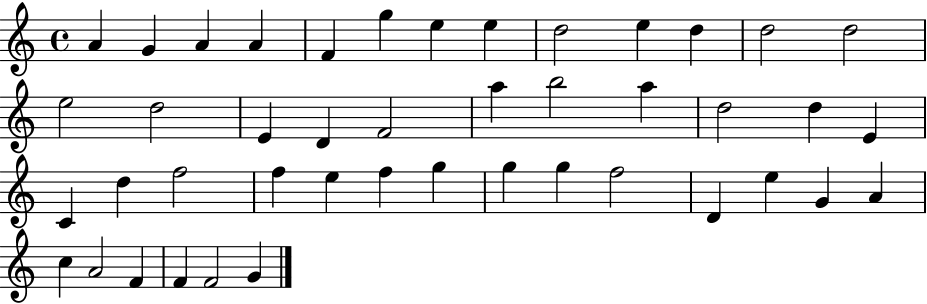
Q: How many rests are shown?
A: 0